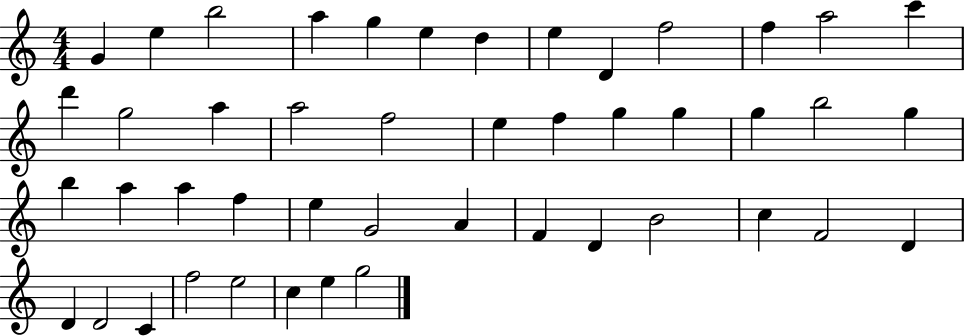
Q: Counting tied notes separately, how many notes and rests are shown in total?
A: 46